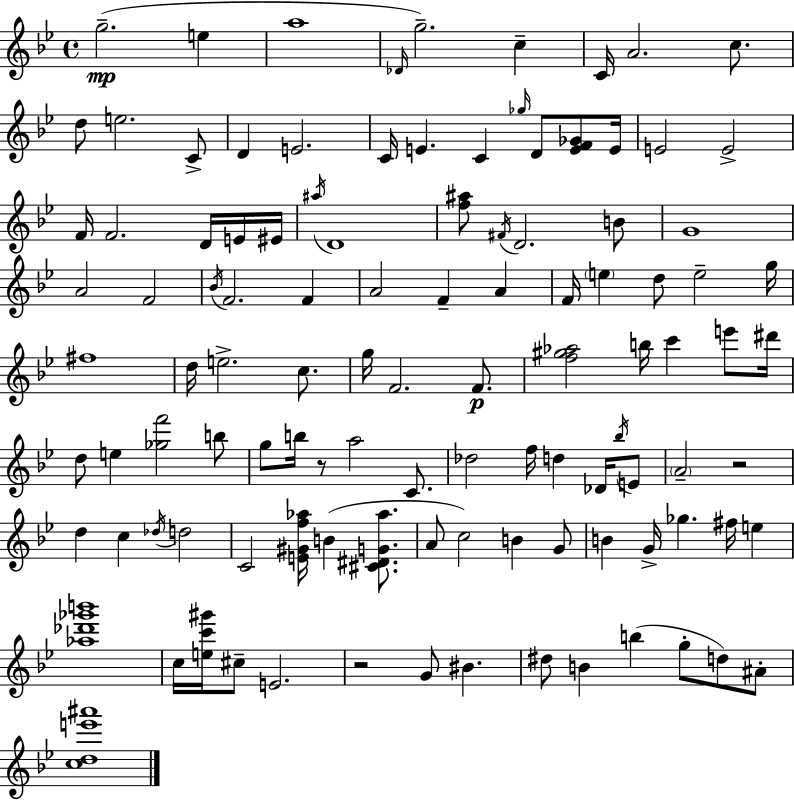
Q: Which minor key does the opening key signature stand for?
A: G minor